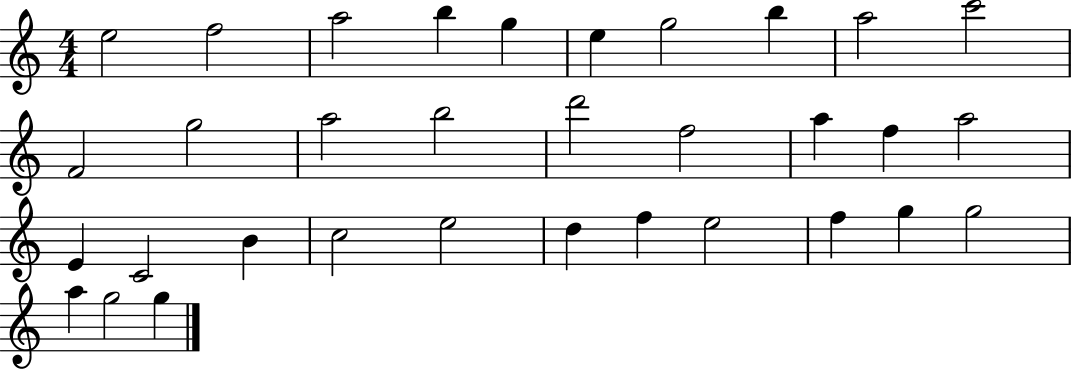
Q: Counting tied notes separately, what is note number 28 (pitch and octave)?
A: F5